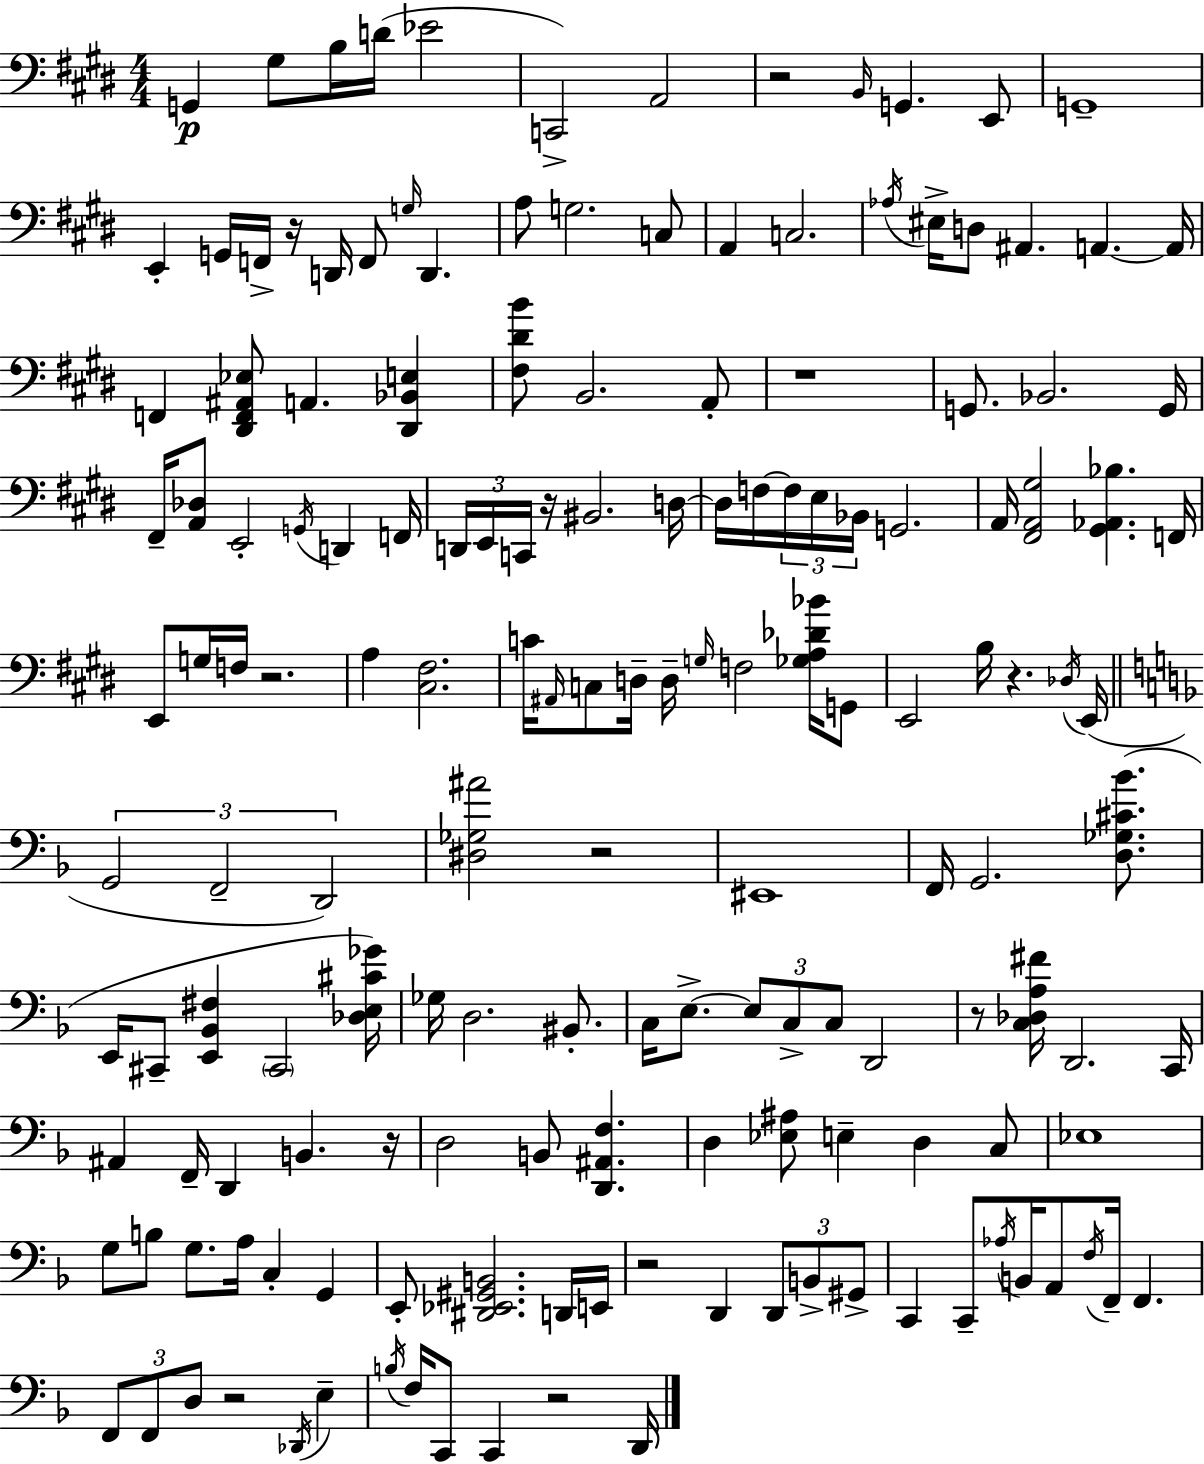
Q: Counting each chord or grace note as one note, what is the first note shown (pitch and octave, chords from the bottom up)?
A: G2